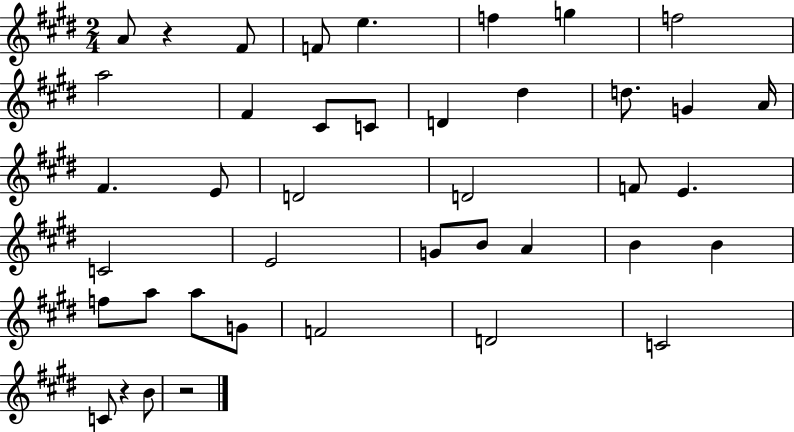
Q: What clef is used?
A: treble